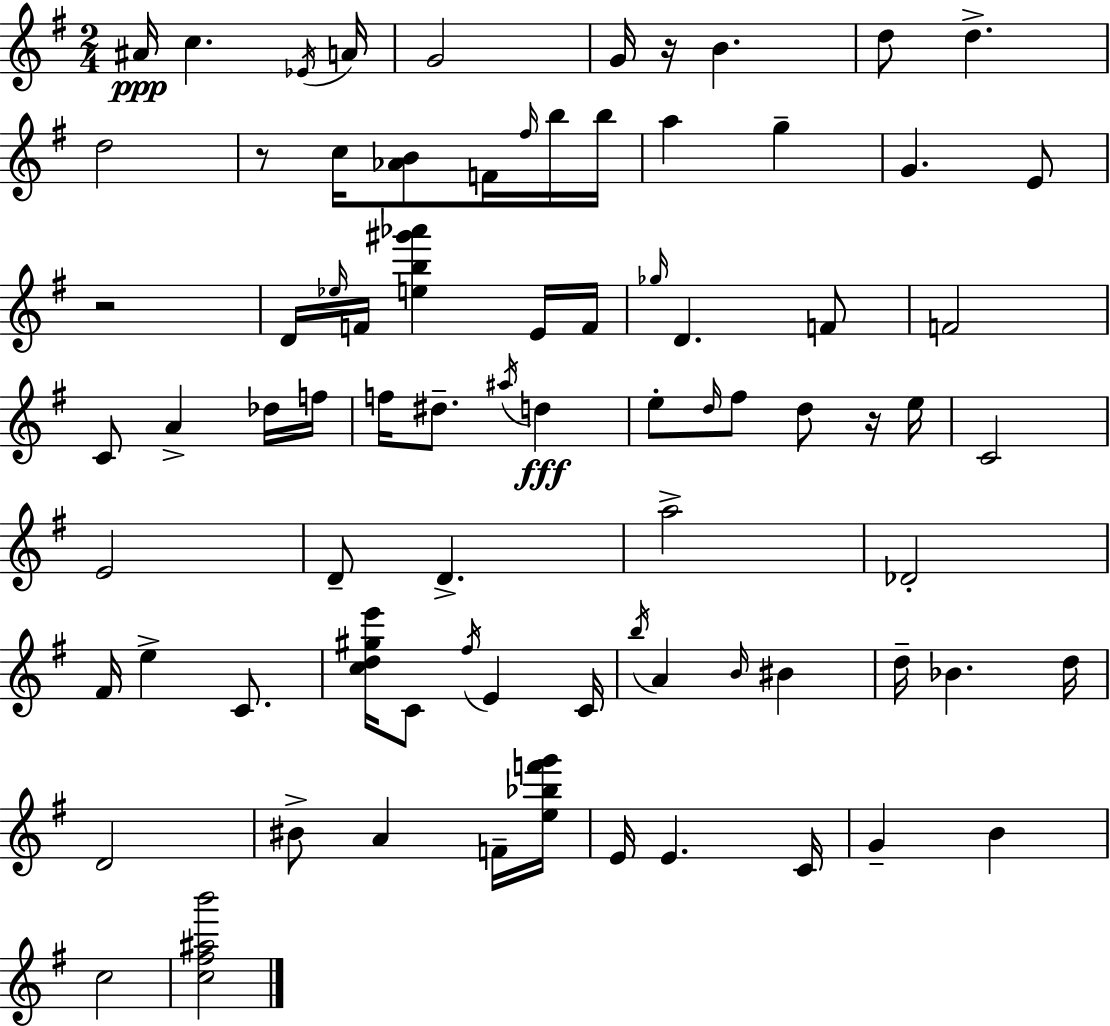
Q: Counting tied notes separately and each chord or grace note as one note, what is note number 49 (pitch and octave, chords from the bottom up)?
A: Db4